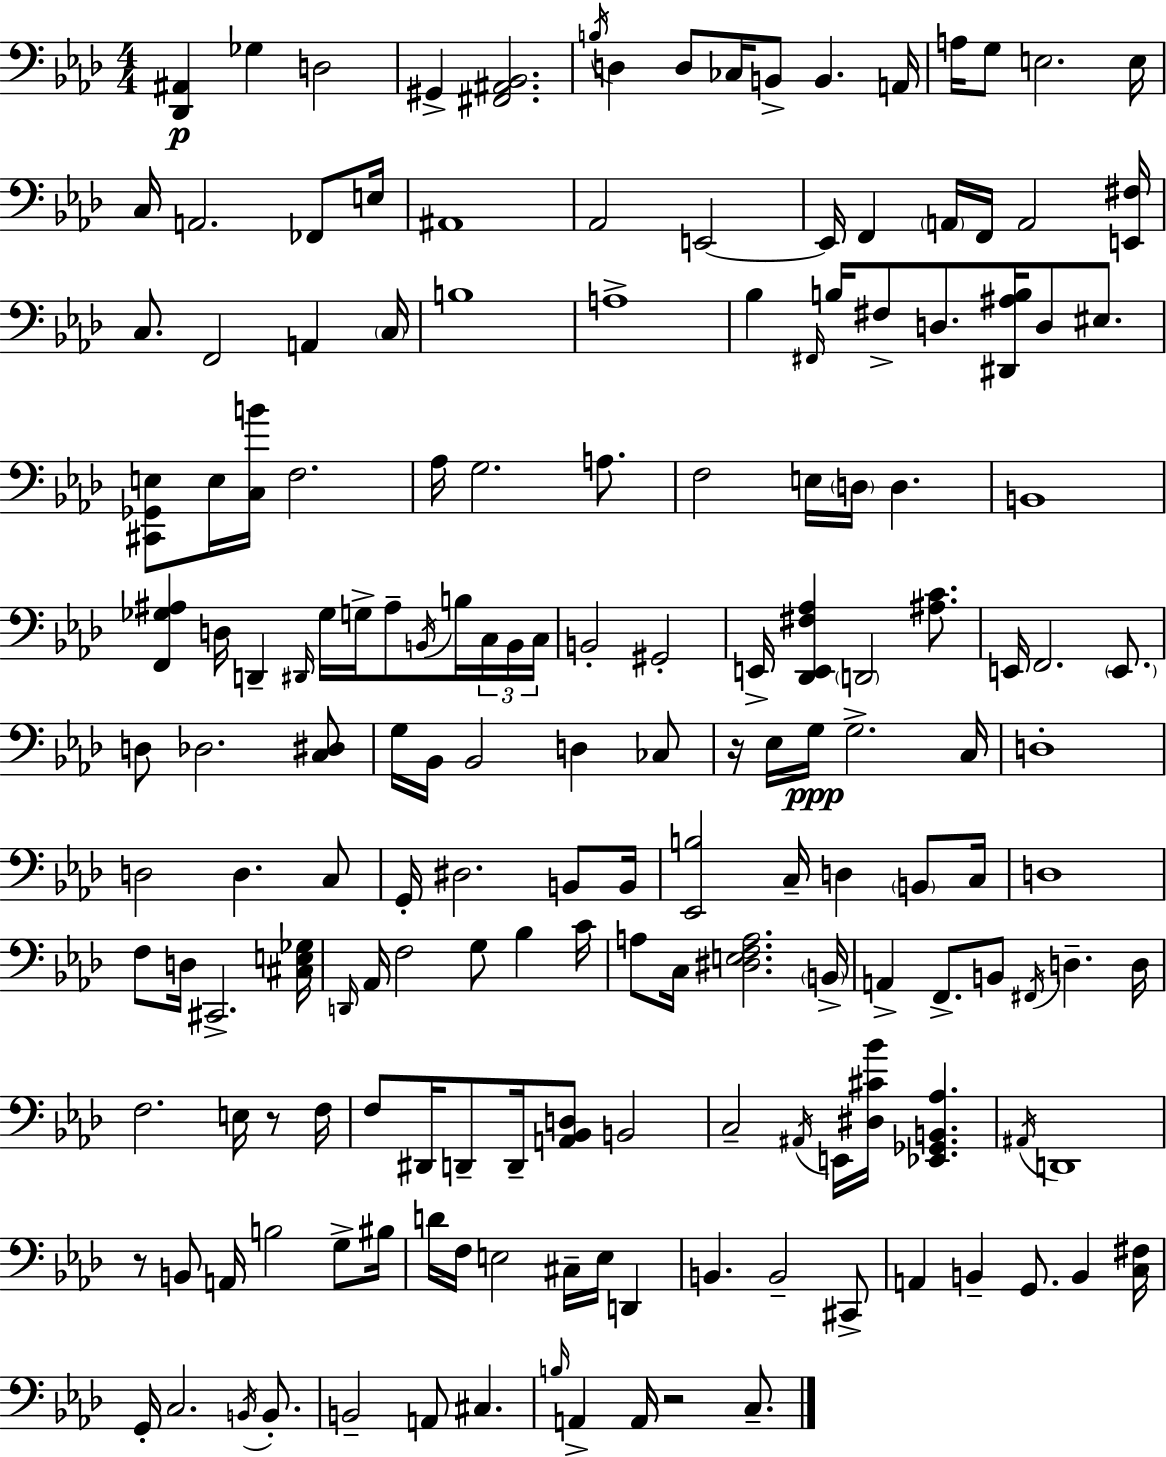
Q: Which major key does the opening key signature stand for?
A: Ab major